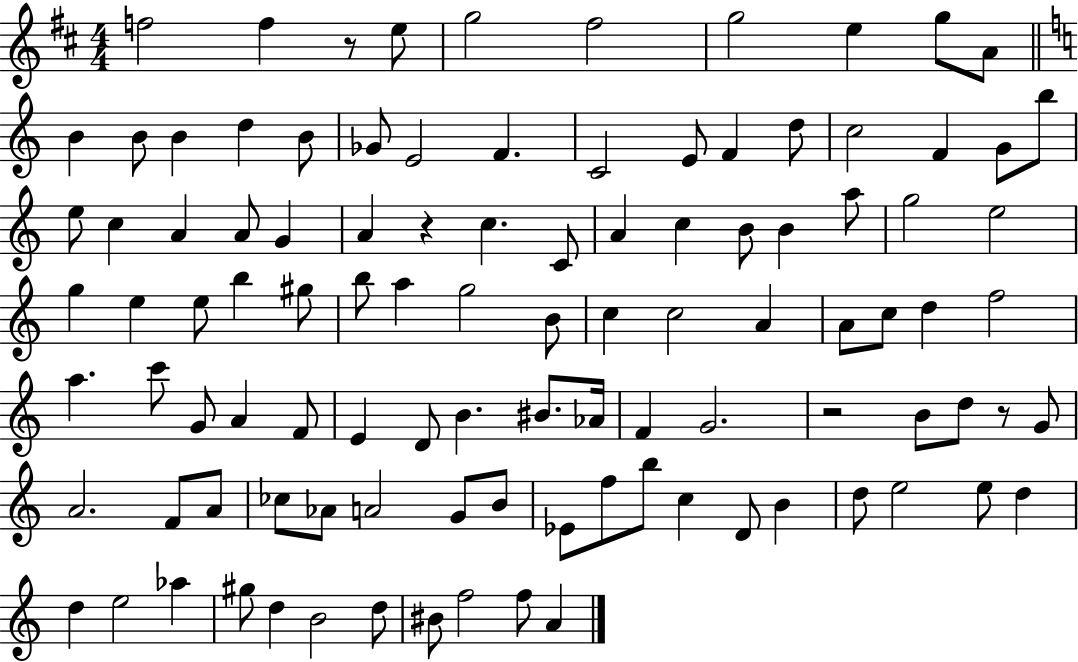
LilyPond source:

{
  \clef treble
  \numericTimeSignature
  \time 4/4
  \key d \major
  f''2 f''4 r8 e''8 | g''2 fis''2 | g''2 e''4 g''8 a'8 | \bar "||" \break \key a \minor b'4 b'8 b'4 d''4 b'8 | ges'8 e'2 f'4. | c'2 e'8 f'4 d''8 | c''2 f'4 g'8 b''8 | \break e''8 c''4 a'4 a'8 g'4 | a'4 r4 c''4. c'8 | a'4 c''4 b'8 b'4 a''8 | g''2 e''2 | \break g''4 e''4 e''8 b''4 gis''8 | b''8 a''4 g''2 b'8 | c''4 c''2 a'4 | a'8 c''8 d''4 f''2 | \break a''4. c'''8 g'8 a'4 f'8 | e'4 d'8 b'4. bis'8. aes'16 | f'4 g'2. | r2 b'8 d''8 r8 g'8 | \break a'2. f'8 a'8 | ces''8 aes'8 a'2 g'8 b'8 | ees'8 f''8 b''8 c''4 d'8 b'4 | d''8 e''2 e''8 d''4 | \break d''4 e''2 aes''4 | gis''8 d''4 b'2 d''8 | bis'8 f''2 f''8 a'4 | \bar "|."
}